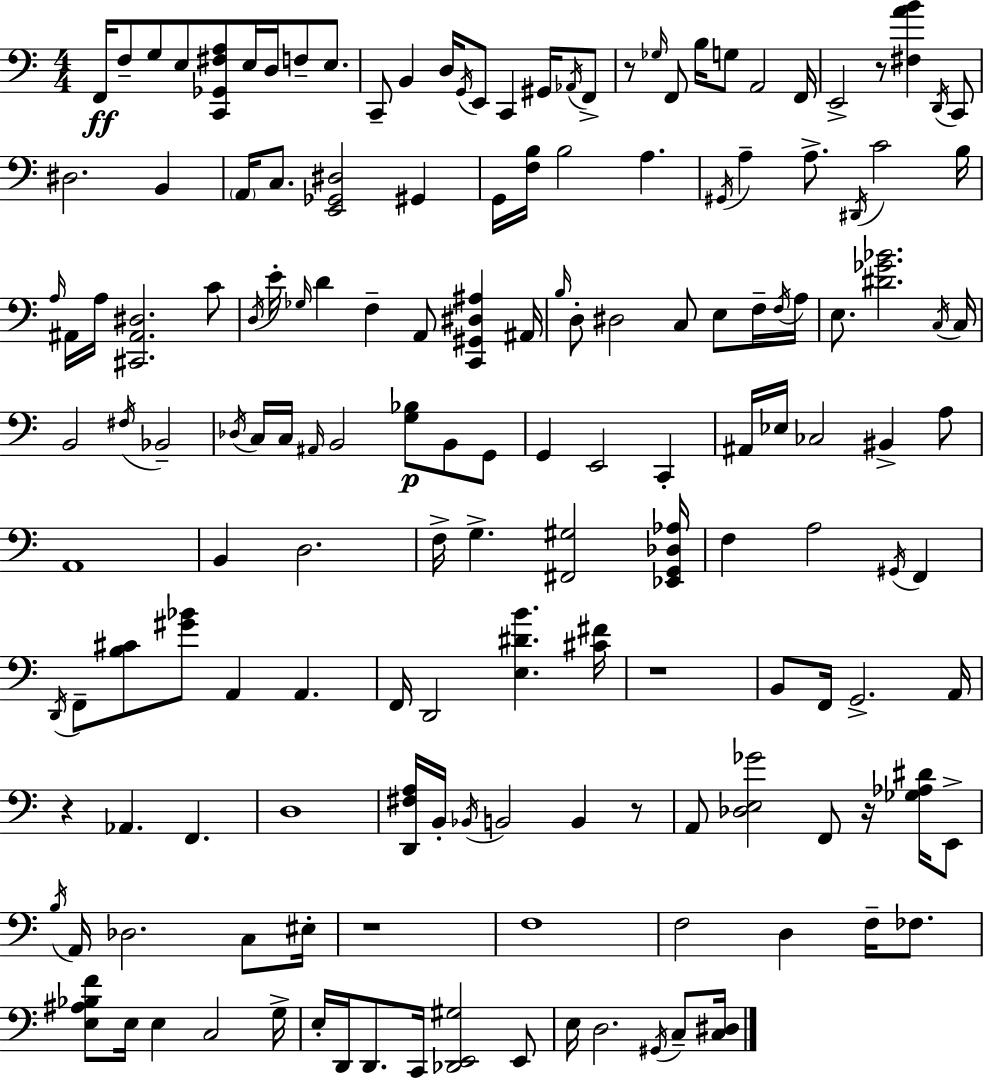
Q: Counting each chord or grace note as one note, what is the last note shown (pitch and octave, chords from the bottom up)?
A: [C3,D#3]